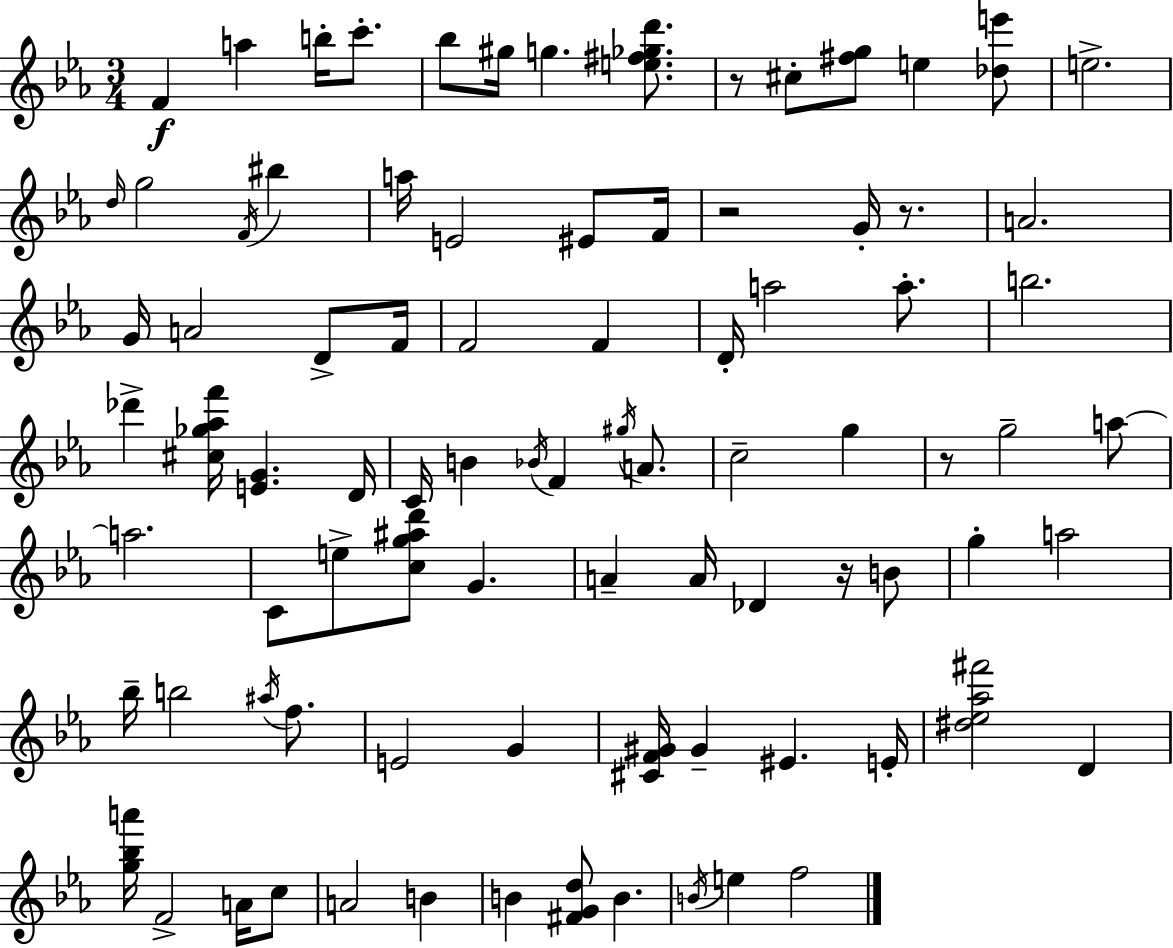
F4/q A5/q B5/s C6/e. Bb5/e G#5/s G5/q. [E5,F#5,Gb5,D6]/e. R/e C#5/e [F#5,G5]/e E5/q [Db5,E6]/e E5/h. {D5/s} G5/h {F4/s} B#5/q A5/s E4/h E#4/e F4/s R/h G4/s R/e. A4/h. G4/s A4/h D4/e F4/s F4/h F4/q D4/s A5/h A5/e. B5/h. Db6/q [C#5,Gb5,Ab5,F6]/s [E4,G4]/q. D4/s C4/s B4/q {Bb4/s} F4/q {G#5/s} A4/e. C5/h G5/q R/e G5/h A5/e A5/h. C4/e E5/e [C5,G5,A#5,D6]/e G4/q. A4/q A4/s Db4/q R/s B4/e G5/q A5/h Bb5/s B5/h {A#5/s} F5/e. E4/h G4/q [C#4,F4,G#4]/s G#4/q E#4/q. E4/s [D#5,Eb5,Ab5,F#6]/h D4/q [G5,Bb5,A6]/s F4/h A4/s C5/e A4/h B4/q B4/q [F#4,G4,D5]/e B4/q. {B4/s} E5/q F5/h